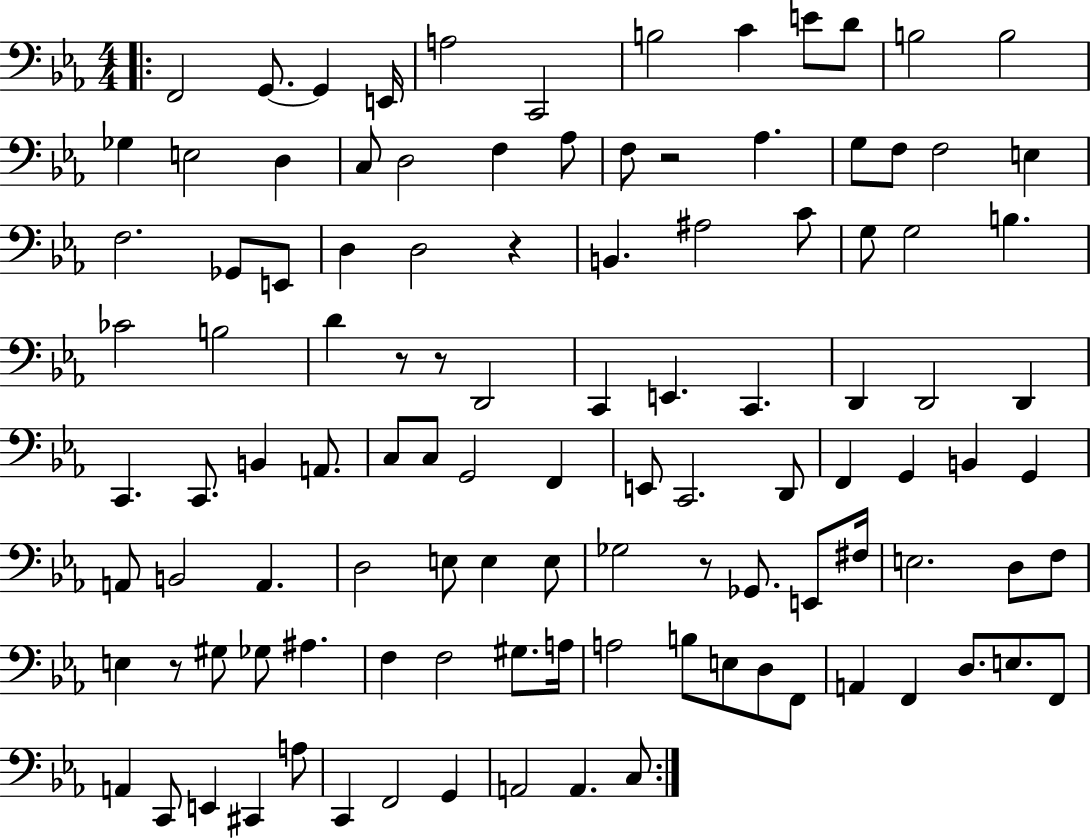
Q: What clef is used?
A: bass